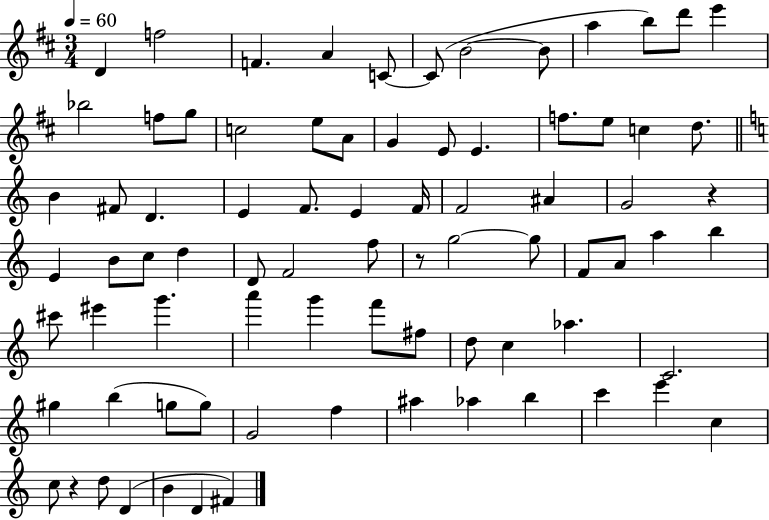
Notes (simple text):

D4/q F5/h F4/q. A4/q C4/e C4/e B4/h B4/e A5/q B5/e D6/e E6/q Bb5/h F5/e G5/e C5/h E5/e A4/e G4/q E4/e E4/q. F5/e. E5/e C5/q D5/e. B4/q F#4/e D4/q. E4/q F4/e. E4/q F4/s F4/h A#4/q G4/h R/q E4/q B4/e C5/e D5/q D4/e F4/h F5/e R/e G5/h G5/e F4/e A4/e A5/q B5/q C#6/e E#6/q G6/q. A6/q G6/q F6/e F#5/e D5/e C5/q Ab5/q. C4/h. G#5/q B5/q G5/e G5/e G4/h F5/q A#5/q Ab5/q B5/q C6/q E6/q C5/q C5/e R/q D5/e D4/q B4/q D4/q F#4/q